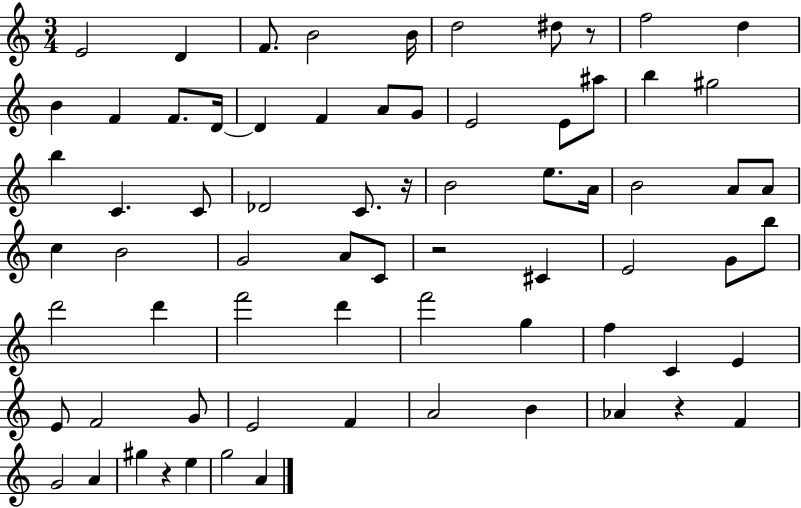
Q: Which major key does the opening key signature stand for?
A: C major